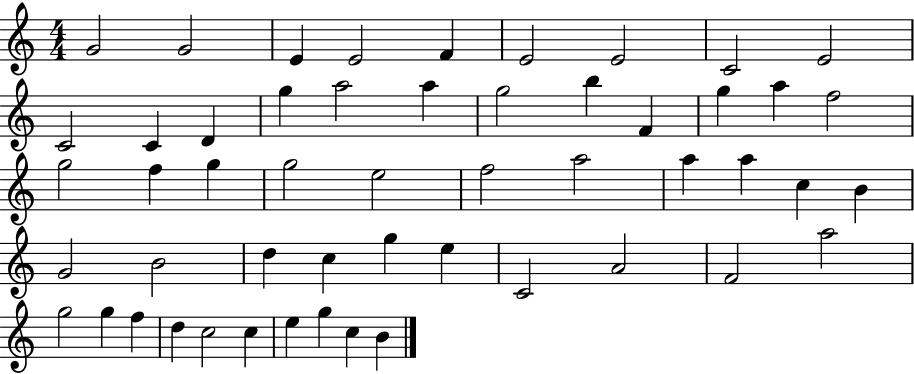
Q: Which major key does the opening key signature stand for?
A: C major